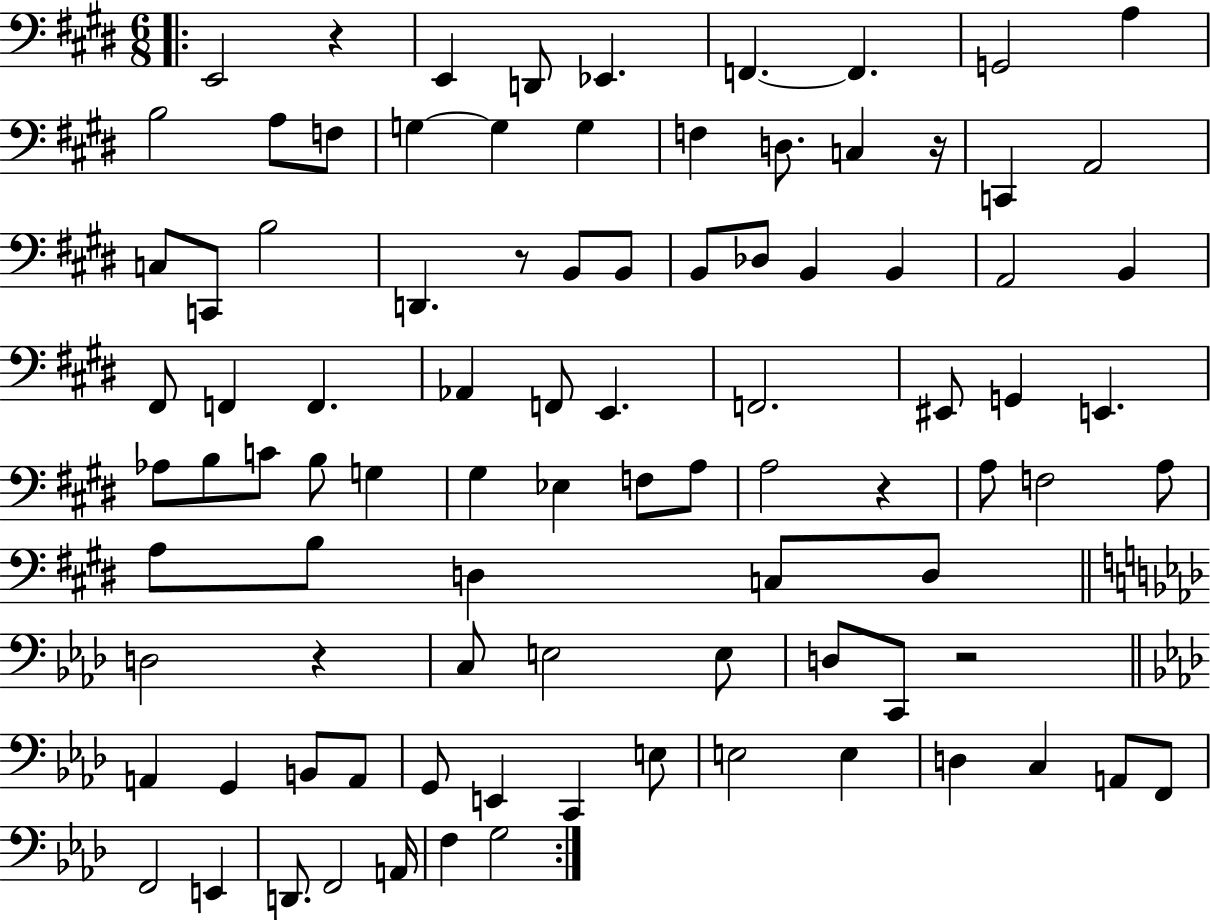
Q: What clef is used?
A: bass